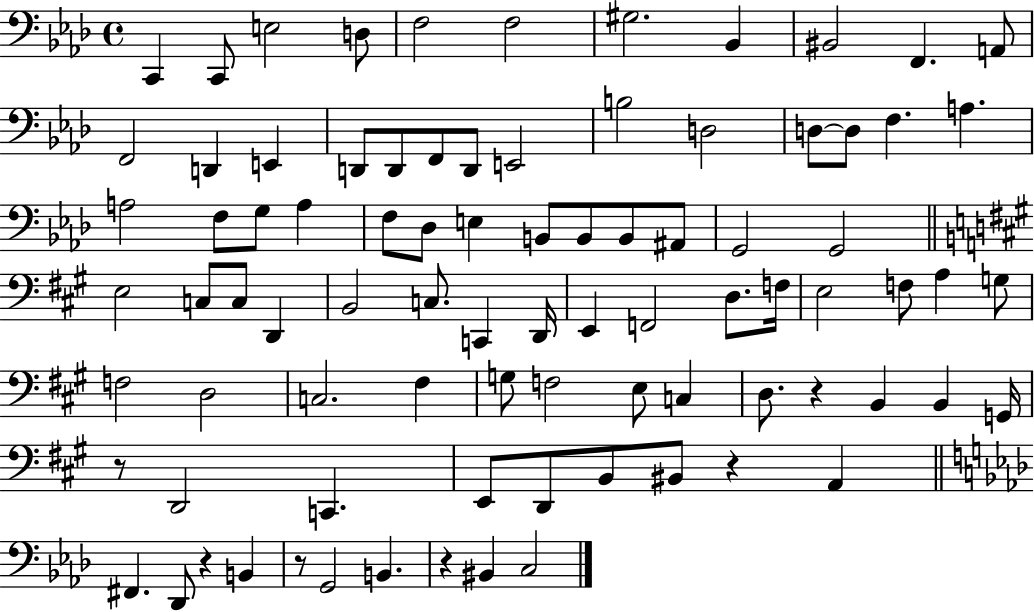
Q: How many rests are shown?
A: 6